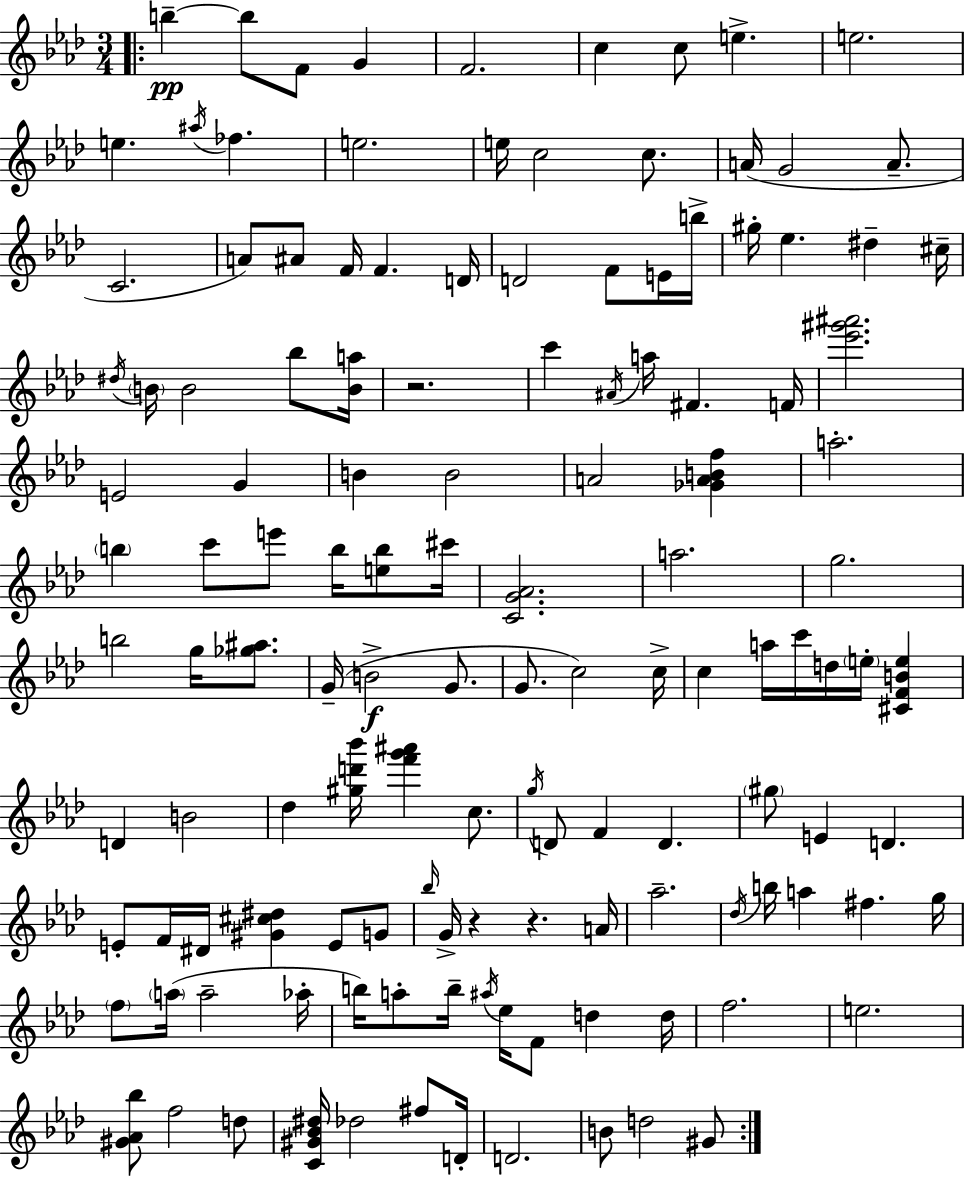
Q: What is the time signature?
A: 3/4